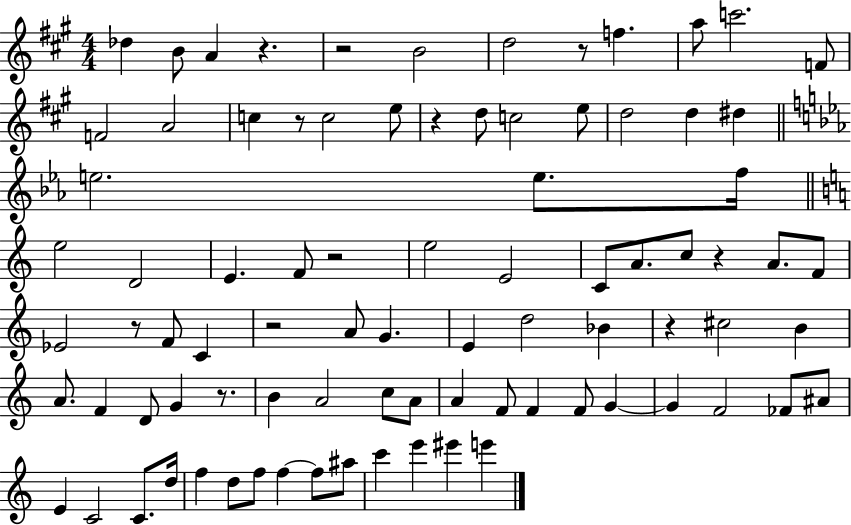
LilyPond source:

{
  \clef treble
  \numericTimeSignature
  \time 4/4
  \key a \major
  des''4 b'8 a'4 r4. | r2 b'2 | d''2 r8 f''4. | a''8 c'''2. f'8 | \break f'2 a'2 | c''4 r8 c''2 e''8 | r4 d''8 c''2 e''8 | d''2 d''4 dis''4 | \break \bar "||" \break \key ees \major e''2. e''8. f''16 | \bar "||" \break \key c \major e''2 d'2 | e'4. f'8 r2 | e''2 e'2 | c'8 a'8. c''8 r4 a'8. f'8 | \break ees'2 r8 f'8 c'4 | r2 a'8 g'4. | e'4 d''2 bes'4 | r4 cis''2 b'4 | \break a'8. f'4 d'8 g'4 r8. | b'4 a'2 c''8 a'8 | a'4 f'8 f'4 f'8 g'4~ | g'4 f'2 fes'8 ais'8 | \break e'4 c'2 c'8. d''16 | f''4 d''8 f''8 f''4~ f''8 ais''8 | c'''4 e'''4 eis'''4 e'''4 | \bar "|."
}